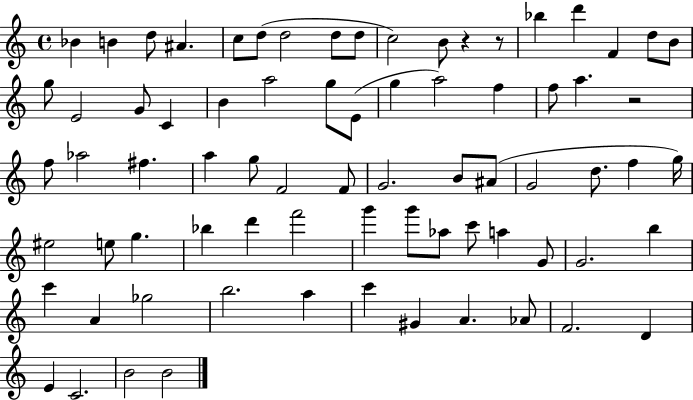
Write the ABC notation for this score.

X:1
T:
M:C
L:1/8
K:C
_B2 =B2 d ^A3 | c (d d4 d d | c4) B z2 z | _b2 d'2 F2 d =B |
g E4 G C2 | B2 a4 g (E | g2 a4) f2 | f a3 z4 |
f _a4 ^f3 | a2 g F4 F | G6 B (^A | G4 d3/2 f2 g/2) |
^e4 =e g3 | _b2 d'2 f'4 | g'2 g' _a c' =a2 G | G6 b2 |
c'2 A2 _g4 | b6 a2 | c'2 ^G2 A3 _A | F6 D2 |
E2 C6 | B4 B4 |]